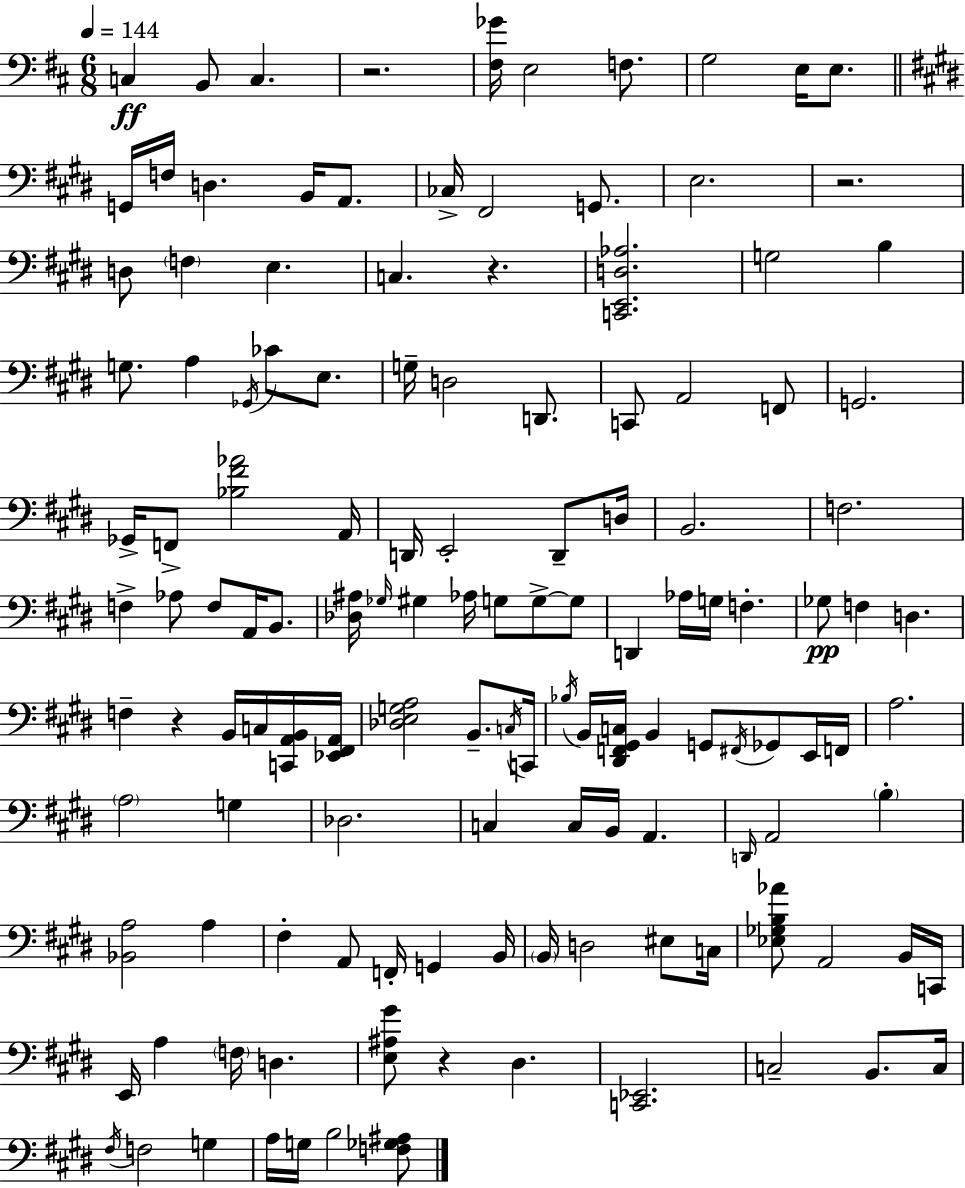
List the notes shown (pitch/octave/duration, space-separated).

C3/q B2/e C3/q. R/h. [F#3,Gb4]/s E3/h F3/e. G3/h E3/s E3/e. G2/s F3/s D3/q. B2/s A2/e. Cb3/s F#2/h G2/e. E3/h. R/h. D3/e F3/q E3/q. C3/q. R/q. [C2,E2,D3,Ab3]/h. G3/h B3/q G3/e. A3/q {Gb2/s} Cb4/e E3/e. G3/s D3/h D2/e. C2/e A2/h F2/e G2/h. Gb2/s F2/e [Bb3,F#4,Ab4]/h A2/s D2/s E2/h D2/e D3/s B2/h. F3/h. F3/q Ab3/e F3/e A2/s B2/e. [Db3,A#3]/s {Gb3/s} G#3/q Ab3/s G3/e G3/e G3/e D2/q Ab3/s G3/s F3/q. Gb3/e F3/q D3/q. F3/q R/q B2/s C3/s [C2,A2,B2]/s [Eb2,F#2,A2]/s [Db3,E3,G3,A3]/h B2/e. {C3/s} C2/s {Bb3/s} B2/s [D#2,F2,G#2,C3]/s B2/q G2/e {F#2/s} Gb2/e E2/s F2/s A3/h. A3/h G3/q Db3/h. C3/q C3/s B2/s A2/q. {D2/s} A2/h B3/q [Bb2,A3]/h A3/q F#3/q A2/e F2/s G2/q B2/s B2/s D3/h E#3/e C3/s [Eb3,Gb3,B3,Ab4]/e A2/h B2/s C2/s E2/s A3/q F3/s D3/q. [E3,A#3,G#4]/e R/q D#3/q. [C2,Eb2]/h. C3/h B2/e. C3/s {F#3/s} F3/h G3/q A3/s G3/s B3/h [F3,Gb3,A#3]/e